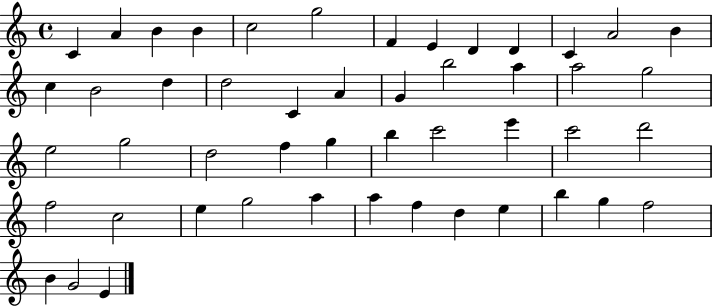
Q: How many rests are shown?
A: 0